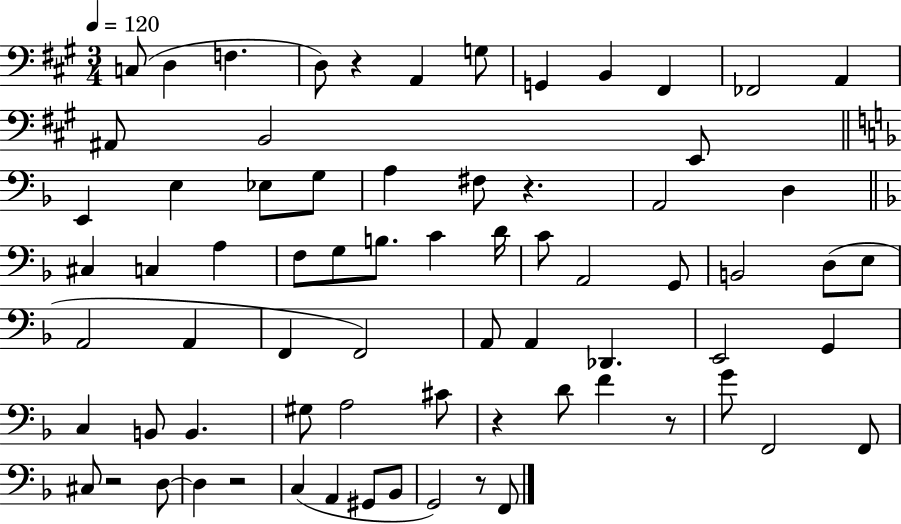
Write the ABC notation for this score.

X:1
T:
M:3/4
L:1/8
Q:1/4=120
K:A clef=bass
(=C, D,2 =F,3 | D,) z2 A,,2 =G, | =G,,2 B,,2 F,,2 | _F,,4 A,,2 |
^A,, B,,4 E,, ||
K:Dm clef=bass
E,,2 E,2 _E, G, | A,2 ^F, z3 | A,,4 D,2 ||
K:F clef=bass
^C,2 =C,2 A,2 | F, G, =B,3/2 C2 D/2 | C A,,4 G,, | =B,,4 (D, E, |
A,,4 A,,2 | F,,2 F,,4) | A,, A,,2 _D,,3 | E,,4 G,,2 |
C,2 =B,, =B,,3 | ^G, A,4 ^C | z2 D F2 z | G F,,4 F,, |
^C, z4 D,- | D,2 z4 | (C,2 A,,2 ^G,, B,, | G,,4) z F,, |]